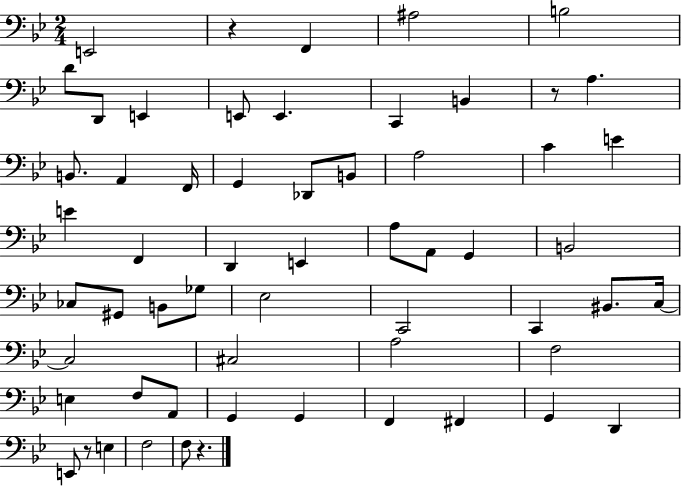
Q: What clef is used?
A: bass